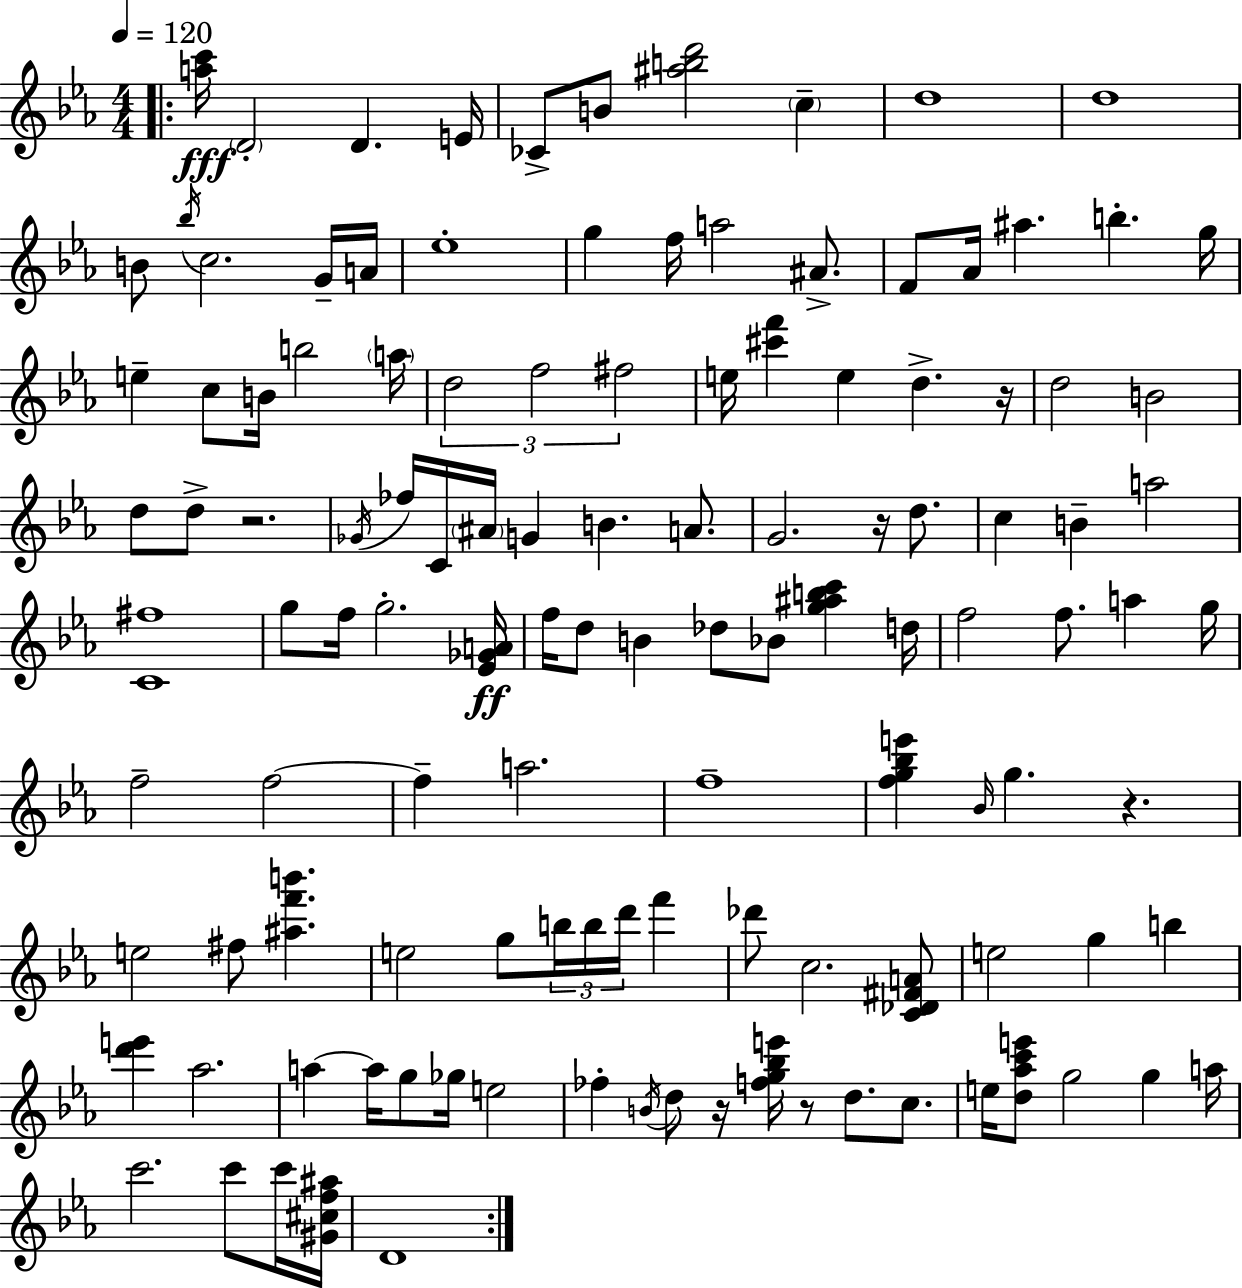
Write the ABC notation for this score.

X:1
T:
M:4/4
L:1/8
Q:1/4=120
K:Eb
|: !fff![=ac']/2 .D4 D3 =E/2 | !accent!_C =B [^a=bd']4 !tenuto!=c2 | d8 | d8 |
=B {/_b/2} c6 !tenuto!G/2 =A/2 | .e8 | g2 f/2 =a4 !accent!^A3/2 | F A/2 ^a3 .=b3 g/2 |
!tenuto!=e2 c =B/2 =b4 =a/2 | (3d4 f4 ^f4 | =e/2 [^c'f']2 =e2 !accent!d3 z/2 | d4 =B4 |
d !accent!d z6 | {/_G/2} _f/2 C/2 ^A/2 =G2 =B3 =A3/2 | G6 z/2 d3/2 | c2 !tenuto!=B2 =a4 |
[C^f]8 | g f/2 .g6 !ff![E_G=A]/2 | f/2 d =B2 _d _B [g^a=bc']2 =d/2 | f4 f3/2 =a2 g/2 |
!tenuto!f4 f4- | !tenuto!f2 =a6 | !tenuto!f8 | [fgb=e']2 {B/2} g3 z3 |
=e4 ^f [^a=f'=b']3 | =e4 g (3=b/2 =b/2 d'/2 f'2 | _d' c6 [C_D^F=A] | =e4 g2 =b2 |
[d'=e']2 a6 | =a2- =a/2 g _g/2 =e4 | ._f2 {/=B/2} d z/2 [=fg_b=e']/2 z d3/2 c3/2 | =e/2 [dac'=e'] g4 g2 =a/2 |
c'6 c' c'/2 [^G^cf^a]/2 | D8 :|